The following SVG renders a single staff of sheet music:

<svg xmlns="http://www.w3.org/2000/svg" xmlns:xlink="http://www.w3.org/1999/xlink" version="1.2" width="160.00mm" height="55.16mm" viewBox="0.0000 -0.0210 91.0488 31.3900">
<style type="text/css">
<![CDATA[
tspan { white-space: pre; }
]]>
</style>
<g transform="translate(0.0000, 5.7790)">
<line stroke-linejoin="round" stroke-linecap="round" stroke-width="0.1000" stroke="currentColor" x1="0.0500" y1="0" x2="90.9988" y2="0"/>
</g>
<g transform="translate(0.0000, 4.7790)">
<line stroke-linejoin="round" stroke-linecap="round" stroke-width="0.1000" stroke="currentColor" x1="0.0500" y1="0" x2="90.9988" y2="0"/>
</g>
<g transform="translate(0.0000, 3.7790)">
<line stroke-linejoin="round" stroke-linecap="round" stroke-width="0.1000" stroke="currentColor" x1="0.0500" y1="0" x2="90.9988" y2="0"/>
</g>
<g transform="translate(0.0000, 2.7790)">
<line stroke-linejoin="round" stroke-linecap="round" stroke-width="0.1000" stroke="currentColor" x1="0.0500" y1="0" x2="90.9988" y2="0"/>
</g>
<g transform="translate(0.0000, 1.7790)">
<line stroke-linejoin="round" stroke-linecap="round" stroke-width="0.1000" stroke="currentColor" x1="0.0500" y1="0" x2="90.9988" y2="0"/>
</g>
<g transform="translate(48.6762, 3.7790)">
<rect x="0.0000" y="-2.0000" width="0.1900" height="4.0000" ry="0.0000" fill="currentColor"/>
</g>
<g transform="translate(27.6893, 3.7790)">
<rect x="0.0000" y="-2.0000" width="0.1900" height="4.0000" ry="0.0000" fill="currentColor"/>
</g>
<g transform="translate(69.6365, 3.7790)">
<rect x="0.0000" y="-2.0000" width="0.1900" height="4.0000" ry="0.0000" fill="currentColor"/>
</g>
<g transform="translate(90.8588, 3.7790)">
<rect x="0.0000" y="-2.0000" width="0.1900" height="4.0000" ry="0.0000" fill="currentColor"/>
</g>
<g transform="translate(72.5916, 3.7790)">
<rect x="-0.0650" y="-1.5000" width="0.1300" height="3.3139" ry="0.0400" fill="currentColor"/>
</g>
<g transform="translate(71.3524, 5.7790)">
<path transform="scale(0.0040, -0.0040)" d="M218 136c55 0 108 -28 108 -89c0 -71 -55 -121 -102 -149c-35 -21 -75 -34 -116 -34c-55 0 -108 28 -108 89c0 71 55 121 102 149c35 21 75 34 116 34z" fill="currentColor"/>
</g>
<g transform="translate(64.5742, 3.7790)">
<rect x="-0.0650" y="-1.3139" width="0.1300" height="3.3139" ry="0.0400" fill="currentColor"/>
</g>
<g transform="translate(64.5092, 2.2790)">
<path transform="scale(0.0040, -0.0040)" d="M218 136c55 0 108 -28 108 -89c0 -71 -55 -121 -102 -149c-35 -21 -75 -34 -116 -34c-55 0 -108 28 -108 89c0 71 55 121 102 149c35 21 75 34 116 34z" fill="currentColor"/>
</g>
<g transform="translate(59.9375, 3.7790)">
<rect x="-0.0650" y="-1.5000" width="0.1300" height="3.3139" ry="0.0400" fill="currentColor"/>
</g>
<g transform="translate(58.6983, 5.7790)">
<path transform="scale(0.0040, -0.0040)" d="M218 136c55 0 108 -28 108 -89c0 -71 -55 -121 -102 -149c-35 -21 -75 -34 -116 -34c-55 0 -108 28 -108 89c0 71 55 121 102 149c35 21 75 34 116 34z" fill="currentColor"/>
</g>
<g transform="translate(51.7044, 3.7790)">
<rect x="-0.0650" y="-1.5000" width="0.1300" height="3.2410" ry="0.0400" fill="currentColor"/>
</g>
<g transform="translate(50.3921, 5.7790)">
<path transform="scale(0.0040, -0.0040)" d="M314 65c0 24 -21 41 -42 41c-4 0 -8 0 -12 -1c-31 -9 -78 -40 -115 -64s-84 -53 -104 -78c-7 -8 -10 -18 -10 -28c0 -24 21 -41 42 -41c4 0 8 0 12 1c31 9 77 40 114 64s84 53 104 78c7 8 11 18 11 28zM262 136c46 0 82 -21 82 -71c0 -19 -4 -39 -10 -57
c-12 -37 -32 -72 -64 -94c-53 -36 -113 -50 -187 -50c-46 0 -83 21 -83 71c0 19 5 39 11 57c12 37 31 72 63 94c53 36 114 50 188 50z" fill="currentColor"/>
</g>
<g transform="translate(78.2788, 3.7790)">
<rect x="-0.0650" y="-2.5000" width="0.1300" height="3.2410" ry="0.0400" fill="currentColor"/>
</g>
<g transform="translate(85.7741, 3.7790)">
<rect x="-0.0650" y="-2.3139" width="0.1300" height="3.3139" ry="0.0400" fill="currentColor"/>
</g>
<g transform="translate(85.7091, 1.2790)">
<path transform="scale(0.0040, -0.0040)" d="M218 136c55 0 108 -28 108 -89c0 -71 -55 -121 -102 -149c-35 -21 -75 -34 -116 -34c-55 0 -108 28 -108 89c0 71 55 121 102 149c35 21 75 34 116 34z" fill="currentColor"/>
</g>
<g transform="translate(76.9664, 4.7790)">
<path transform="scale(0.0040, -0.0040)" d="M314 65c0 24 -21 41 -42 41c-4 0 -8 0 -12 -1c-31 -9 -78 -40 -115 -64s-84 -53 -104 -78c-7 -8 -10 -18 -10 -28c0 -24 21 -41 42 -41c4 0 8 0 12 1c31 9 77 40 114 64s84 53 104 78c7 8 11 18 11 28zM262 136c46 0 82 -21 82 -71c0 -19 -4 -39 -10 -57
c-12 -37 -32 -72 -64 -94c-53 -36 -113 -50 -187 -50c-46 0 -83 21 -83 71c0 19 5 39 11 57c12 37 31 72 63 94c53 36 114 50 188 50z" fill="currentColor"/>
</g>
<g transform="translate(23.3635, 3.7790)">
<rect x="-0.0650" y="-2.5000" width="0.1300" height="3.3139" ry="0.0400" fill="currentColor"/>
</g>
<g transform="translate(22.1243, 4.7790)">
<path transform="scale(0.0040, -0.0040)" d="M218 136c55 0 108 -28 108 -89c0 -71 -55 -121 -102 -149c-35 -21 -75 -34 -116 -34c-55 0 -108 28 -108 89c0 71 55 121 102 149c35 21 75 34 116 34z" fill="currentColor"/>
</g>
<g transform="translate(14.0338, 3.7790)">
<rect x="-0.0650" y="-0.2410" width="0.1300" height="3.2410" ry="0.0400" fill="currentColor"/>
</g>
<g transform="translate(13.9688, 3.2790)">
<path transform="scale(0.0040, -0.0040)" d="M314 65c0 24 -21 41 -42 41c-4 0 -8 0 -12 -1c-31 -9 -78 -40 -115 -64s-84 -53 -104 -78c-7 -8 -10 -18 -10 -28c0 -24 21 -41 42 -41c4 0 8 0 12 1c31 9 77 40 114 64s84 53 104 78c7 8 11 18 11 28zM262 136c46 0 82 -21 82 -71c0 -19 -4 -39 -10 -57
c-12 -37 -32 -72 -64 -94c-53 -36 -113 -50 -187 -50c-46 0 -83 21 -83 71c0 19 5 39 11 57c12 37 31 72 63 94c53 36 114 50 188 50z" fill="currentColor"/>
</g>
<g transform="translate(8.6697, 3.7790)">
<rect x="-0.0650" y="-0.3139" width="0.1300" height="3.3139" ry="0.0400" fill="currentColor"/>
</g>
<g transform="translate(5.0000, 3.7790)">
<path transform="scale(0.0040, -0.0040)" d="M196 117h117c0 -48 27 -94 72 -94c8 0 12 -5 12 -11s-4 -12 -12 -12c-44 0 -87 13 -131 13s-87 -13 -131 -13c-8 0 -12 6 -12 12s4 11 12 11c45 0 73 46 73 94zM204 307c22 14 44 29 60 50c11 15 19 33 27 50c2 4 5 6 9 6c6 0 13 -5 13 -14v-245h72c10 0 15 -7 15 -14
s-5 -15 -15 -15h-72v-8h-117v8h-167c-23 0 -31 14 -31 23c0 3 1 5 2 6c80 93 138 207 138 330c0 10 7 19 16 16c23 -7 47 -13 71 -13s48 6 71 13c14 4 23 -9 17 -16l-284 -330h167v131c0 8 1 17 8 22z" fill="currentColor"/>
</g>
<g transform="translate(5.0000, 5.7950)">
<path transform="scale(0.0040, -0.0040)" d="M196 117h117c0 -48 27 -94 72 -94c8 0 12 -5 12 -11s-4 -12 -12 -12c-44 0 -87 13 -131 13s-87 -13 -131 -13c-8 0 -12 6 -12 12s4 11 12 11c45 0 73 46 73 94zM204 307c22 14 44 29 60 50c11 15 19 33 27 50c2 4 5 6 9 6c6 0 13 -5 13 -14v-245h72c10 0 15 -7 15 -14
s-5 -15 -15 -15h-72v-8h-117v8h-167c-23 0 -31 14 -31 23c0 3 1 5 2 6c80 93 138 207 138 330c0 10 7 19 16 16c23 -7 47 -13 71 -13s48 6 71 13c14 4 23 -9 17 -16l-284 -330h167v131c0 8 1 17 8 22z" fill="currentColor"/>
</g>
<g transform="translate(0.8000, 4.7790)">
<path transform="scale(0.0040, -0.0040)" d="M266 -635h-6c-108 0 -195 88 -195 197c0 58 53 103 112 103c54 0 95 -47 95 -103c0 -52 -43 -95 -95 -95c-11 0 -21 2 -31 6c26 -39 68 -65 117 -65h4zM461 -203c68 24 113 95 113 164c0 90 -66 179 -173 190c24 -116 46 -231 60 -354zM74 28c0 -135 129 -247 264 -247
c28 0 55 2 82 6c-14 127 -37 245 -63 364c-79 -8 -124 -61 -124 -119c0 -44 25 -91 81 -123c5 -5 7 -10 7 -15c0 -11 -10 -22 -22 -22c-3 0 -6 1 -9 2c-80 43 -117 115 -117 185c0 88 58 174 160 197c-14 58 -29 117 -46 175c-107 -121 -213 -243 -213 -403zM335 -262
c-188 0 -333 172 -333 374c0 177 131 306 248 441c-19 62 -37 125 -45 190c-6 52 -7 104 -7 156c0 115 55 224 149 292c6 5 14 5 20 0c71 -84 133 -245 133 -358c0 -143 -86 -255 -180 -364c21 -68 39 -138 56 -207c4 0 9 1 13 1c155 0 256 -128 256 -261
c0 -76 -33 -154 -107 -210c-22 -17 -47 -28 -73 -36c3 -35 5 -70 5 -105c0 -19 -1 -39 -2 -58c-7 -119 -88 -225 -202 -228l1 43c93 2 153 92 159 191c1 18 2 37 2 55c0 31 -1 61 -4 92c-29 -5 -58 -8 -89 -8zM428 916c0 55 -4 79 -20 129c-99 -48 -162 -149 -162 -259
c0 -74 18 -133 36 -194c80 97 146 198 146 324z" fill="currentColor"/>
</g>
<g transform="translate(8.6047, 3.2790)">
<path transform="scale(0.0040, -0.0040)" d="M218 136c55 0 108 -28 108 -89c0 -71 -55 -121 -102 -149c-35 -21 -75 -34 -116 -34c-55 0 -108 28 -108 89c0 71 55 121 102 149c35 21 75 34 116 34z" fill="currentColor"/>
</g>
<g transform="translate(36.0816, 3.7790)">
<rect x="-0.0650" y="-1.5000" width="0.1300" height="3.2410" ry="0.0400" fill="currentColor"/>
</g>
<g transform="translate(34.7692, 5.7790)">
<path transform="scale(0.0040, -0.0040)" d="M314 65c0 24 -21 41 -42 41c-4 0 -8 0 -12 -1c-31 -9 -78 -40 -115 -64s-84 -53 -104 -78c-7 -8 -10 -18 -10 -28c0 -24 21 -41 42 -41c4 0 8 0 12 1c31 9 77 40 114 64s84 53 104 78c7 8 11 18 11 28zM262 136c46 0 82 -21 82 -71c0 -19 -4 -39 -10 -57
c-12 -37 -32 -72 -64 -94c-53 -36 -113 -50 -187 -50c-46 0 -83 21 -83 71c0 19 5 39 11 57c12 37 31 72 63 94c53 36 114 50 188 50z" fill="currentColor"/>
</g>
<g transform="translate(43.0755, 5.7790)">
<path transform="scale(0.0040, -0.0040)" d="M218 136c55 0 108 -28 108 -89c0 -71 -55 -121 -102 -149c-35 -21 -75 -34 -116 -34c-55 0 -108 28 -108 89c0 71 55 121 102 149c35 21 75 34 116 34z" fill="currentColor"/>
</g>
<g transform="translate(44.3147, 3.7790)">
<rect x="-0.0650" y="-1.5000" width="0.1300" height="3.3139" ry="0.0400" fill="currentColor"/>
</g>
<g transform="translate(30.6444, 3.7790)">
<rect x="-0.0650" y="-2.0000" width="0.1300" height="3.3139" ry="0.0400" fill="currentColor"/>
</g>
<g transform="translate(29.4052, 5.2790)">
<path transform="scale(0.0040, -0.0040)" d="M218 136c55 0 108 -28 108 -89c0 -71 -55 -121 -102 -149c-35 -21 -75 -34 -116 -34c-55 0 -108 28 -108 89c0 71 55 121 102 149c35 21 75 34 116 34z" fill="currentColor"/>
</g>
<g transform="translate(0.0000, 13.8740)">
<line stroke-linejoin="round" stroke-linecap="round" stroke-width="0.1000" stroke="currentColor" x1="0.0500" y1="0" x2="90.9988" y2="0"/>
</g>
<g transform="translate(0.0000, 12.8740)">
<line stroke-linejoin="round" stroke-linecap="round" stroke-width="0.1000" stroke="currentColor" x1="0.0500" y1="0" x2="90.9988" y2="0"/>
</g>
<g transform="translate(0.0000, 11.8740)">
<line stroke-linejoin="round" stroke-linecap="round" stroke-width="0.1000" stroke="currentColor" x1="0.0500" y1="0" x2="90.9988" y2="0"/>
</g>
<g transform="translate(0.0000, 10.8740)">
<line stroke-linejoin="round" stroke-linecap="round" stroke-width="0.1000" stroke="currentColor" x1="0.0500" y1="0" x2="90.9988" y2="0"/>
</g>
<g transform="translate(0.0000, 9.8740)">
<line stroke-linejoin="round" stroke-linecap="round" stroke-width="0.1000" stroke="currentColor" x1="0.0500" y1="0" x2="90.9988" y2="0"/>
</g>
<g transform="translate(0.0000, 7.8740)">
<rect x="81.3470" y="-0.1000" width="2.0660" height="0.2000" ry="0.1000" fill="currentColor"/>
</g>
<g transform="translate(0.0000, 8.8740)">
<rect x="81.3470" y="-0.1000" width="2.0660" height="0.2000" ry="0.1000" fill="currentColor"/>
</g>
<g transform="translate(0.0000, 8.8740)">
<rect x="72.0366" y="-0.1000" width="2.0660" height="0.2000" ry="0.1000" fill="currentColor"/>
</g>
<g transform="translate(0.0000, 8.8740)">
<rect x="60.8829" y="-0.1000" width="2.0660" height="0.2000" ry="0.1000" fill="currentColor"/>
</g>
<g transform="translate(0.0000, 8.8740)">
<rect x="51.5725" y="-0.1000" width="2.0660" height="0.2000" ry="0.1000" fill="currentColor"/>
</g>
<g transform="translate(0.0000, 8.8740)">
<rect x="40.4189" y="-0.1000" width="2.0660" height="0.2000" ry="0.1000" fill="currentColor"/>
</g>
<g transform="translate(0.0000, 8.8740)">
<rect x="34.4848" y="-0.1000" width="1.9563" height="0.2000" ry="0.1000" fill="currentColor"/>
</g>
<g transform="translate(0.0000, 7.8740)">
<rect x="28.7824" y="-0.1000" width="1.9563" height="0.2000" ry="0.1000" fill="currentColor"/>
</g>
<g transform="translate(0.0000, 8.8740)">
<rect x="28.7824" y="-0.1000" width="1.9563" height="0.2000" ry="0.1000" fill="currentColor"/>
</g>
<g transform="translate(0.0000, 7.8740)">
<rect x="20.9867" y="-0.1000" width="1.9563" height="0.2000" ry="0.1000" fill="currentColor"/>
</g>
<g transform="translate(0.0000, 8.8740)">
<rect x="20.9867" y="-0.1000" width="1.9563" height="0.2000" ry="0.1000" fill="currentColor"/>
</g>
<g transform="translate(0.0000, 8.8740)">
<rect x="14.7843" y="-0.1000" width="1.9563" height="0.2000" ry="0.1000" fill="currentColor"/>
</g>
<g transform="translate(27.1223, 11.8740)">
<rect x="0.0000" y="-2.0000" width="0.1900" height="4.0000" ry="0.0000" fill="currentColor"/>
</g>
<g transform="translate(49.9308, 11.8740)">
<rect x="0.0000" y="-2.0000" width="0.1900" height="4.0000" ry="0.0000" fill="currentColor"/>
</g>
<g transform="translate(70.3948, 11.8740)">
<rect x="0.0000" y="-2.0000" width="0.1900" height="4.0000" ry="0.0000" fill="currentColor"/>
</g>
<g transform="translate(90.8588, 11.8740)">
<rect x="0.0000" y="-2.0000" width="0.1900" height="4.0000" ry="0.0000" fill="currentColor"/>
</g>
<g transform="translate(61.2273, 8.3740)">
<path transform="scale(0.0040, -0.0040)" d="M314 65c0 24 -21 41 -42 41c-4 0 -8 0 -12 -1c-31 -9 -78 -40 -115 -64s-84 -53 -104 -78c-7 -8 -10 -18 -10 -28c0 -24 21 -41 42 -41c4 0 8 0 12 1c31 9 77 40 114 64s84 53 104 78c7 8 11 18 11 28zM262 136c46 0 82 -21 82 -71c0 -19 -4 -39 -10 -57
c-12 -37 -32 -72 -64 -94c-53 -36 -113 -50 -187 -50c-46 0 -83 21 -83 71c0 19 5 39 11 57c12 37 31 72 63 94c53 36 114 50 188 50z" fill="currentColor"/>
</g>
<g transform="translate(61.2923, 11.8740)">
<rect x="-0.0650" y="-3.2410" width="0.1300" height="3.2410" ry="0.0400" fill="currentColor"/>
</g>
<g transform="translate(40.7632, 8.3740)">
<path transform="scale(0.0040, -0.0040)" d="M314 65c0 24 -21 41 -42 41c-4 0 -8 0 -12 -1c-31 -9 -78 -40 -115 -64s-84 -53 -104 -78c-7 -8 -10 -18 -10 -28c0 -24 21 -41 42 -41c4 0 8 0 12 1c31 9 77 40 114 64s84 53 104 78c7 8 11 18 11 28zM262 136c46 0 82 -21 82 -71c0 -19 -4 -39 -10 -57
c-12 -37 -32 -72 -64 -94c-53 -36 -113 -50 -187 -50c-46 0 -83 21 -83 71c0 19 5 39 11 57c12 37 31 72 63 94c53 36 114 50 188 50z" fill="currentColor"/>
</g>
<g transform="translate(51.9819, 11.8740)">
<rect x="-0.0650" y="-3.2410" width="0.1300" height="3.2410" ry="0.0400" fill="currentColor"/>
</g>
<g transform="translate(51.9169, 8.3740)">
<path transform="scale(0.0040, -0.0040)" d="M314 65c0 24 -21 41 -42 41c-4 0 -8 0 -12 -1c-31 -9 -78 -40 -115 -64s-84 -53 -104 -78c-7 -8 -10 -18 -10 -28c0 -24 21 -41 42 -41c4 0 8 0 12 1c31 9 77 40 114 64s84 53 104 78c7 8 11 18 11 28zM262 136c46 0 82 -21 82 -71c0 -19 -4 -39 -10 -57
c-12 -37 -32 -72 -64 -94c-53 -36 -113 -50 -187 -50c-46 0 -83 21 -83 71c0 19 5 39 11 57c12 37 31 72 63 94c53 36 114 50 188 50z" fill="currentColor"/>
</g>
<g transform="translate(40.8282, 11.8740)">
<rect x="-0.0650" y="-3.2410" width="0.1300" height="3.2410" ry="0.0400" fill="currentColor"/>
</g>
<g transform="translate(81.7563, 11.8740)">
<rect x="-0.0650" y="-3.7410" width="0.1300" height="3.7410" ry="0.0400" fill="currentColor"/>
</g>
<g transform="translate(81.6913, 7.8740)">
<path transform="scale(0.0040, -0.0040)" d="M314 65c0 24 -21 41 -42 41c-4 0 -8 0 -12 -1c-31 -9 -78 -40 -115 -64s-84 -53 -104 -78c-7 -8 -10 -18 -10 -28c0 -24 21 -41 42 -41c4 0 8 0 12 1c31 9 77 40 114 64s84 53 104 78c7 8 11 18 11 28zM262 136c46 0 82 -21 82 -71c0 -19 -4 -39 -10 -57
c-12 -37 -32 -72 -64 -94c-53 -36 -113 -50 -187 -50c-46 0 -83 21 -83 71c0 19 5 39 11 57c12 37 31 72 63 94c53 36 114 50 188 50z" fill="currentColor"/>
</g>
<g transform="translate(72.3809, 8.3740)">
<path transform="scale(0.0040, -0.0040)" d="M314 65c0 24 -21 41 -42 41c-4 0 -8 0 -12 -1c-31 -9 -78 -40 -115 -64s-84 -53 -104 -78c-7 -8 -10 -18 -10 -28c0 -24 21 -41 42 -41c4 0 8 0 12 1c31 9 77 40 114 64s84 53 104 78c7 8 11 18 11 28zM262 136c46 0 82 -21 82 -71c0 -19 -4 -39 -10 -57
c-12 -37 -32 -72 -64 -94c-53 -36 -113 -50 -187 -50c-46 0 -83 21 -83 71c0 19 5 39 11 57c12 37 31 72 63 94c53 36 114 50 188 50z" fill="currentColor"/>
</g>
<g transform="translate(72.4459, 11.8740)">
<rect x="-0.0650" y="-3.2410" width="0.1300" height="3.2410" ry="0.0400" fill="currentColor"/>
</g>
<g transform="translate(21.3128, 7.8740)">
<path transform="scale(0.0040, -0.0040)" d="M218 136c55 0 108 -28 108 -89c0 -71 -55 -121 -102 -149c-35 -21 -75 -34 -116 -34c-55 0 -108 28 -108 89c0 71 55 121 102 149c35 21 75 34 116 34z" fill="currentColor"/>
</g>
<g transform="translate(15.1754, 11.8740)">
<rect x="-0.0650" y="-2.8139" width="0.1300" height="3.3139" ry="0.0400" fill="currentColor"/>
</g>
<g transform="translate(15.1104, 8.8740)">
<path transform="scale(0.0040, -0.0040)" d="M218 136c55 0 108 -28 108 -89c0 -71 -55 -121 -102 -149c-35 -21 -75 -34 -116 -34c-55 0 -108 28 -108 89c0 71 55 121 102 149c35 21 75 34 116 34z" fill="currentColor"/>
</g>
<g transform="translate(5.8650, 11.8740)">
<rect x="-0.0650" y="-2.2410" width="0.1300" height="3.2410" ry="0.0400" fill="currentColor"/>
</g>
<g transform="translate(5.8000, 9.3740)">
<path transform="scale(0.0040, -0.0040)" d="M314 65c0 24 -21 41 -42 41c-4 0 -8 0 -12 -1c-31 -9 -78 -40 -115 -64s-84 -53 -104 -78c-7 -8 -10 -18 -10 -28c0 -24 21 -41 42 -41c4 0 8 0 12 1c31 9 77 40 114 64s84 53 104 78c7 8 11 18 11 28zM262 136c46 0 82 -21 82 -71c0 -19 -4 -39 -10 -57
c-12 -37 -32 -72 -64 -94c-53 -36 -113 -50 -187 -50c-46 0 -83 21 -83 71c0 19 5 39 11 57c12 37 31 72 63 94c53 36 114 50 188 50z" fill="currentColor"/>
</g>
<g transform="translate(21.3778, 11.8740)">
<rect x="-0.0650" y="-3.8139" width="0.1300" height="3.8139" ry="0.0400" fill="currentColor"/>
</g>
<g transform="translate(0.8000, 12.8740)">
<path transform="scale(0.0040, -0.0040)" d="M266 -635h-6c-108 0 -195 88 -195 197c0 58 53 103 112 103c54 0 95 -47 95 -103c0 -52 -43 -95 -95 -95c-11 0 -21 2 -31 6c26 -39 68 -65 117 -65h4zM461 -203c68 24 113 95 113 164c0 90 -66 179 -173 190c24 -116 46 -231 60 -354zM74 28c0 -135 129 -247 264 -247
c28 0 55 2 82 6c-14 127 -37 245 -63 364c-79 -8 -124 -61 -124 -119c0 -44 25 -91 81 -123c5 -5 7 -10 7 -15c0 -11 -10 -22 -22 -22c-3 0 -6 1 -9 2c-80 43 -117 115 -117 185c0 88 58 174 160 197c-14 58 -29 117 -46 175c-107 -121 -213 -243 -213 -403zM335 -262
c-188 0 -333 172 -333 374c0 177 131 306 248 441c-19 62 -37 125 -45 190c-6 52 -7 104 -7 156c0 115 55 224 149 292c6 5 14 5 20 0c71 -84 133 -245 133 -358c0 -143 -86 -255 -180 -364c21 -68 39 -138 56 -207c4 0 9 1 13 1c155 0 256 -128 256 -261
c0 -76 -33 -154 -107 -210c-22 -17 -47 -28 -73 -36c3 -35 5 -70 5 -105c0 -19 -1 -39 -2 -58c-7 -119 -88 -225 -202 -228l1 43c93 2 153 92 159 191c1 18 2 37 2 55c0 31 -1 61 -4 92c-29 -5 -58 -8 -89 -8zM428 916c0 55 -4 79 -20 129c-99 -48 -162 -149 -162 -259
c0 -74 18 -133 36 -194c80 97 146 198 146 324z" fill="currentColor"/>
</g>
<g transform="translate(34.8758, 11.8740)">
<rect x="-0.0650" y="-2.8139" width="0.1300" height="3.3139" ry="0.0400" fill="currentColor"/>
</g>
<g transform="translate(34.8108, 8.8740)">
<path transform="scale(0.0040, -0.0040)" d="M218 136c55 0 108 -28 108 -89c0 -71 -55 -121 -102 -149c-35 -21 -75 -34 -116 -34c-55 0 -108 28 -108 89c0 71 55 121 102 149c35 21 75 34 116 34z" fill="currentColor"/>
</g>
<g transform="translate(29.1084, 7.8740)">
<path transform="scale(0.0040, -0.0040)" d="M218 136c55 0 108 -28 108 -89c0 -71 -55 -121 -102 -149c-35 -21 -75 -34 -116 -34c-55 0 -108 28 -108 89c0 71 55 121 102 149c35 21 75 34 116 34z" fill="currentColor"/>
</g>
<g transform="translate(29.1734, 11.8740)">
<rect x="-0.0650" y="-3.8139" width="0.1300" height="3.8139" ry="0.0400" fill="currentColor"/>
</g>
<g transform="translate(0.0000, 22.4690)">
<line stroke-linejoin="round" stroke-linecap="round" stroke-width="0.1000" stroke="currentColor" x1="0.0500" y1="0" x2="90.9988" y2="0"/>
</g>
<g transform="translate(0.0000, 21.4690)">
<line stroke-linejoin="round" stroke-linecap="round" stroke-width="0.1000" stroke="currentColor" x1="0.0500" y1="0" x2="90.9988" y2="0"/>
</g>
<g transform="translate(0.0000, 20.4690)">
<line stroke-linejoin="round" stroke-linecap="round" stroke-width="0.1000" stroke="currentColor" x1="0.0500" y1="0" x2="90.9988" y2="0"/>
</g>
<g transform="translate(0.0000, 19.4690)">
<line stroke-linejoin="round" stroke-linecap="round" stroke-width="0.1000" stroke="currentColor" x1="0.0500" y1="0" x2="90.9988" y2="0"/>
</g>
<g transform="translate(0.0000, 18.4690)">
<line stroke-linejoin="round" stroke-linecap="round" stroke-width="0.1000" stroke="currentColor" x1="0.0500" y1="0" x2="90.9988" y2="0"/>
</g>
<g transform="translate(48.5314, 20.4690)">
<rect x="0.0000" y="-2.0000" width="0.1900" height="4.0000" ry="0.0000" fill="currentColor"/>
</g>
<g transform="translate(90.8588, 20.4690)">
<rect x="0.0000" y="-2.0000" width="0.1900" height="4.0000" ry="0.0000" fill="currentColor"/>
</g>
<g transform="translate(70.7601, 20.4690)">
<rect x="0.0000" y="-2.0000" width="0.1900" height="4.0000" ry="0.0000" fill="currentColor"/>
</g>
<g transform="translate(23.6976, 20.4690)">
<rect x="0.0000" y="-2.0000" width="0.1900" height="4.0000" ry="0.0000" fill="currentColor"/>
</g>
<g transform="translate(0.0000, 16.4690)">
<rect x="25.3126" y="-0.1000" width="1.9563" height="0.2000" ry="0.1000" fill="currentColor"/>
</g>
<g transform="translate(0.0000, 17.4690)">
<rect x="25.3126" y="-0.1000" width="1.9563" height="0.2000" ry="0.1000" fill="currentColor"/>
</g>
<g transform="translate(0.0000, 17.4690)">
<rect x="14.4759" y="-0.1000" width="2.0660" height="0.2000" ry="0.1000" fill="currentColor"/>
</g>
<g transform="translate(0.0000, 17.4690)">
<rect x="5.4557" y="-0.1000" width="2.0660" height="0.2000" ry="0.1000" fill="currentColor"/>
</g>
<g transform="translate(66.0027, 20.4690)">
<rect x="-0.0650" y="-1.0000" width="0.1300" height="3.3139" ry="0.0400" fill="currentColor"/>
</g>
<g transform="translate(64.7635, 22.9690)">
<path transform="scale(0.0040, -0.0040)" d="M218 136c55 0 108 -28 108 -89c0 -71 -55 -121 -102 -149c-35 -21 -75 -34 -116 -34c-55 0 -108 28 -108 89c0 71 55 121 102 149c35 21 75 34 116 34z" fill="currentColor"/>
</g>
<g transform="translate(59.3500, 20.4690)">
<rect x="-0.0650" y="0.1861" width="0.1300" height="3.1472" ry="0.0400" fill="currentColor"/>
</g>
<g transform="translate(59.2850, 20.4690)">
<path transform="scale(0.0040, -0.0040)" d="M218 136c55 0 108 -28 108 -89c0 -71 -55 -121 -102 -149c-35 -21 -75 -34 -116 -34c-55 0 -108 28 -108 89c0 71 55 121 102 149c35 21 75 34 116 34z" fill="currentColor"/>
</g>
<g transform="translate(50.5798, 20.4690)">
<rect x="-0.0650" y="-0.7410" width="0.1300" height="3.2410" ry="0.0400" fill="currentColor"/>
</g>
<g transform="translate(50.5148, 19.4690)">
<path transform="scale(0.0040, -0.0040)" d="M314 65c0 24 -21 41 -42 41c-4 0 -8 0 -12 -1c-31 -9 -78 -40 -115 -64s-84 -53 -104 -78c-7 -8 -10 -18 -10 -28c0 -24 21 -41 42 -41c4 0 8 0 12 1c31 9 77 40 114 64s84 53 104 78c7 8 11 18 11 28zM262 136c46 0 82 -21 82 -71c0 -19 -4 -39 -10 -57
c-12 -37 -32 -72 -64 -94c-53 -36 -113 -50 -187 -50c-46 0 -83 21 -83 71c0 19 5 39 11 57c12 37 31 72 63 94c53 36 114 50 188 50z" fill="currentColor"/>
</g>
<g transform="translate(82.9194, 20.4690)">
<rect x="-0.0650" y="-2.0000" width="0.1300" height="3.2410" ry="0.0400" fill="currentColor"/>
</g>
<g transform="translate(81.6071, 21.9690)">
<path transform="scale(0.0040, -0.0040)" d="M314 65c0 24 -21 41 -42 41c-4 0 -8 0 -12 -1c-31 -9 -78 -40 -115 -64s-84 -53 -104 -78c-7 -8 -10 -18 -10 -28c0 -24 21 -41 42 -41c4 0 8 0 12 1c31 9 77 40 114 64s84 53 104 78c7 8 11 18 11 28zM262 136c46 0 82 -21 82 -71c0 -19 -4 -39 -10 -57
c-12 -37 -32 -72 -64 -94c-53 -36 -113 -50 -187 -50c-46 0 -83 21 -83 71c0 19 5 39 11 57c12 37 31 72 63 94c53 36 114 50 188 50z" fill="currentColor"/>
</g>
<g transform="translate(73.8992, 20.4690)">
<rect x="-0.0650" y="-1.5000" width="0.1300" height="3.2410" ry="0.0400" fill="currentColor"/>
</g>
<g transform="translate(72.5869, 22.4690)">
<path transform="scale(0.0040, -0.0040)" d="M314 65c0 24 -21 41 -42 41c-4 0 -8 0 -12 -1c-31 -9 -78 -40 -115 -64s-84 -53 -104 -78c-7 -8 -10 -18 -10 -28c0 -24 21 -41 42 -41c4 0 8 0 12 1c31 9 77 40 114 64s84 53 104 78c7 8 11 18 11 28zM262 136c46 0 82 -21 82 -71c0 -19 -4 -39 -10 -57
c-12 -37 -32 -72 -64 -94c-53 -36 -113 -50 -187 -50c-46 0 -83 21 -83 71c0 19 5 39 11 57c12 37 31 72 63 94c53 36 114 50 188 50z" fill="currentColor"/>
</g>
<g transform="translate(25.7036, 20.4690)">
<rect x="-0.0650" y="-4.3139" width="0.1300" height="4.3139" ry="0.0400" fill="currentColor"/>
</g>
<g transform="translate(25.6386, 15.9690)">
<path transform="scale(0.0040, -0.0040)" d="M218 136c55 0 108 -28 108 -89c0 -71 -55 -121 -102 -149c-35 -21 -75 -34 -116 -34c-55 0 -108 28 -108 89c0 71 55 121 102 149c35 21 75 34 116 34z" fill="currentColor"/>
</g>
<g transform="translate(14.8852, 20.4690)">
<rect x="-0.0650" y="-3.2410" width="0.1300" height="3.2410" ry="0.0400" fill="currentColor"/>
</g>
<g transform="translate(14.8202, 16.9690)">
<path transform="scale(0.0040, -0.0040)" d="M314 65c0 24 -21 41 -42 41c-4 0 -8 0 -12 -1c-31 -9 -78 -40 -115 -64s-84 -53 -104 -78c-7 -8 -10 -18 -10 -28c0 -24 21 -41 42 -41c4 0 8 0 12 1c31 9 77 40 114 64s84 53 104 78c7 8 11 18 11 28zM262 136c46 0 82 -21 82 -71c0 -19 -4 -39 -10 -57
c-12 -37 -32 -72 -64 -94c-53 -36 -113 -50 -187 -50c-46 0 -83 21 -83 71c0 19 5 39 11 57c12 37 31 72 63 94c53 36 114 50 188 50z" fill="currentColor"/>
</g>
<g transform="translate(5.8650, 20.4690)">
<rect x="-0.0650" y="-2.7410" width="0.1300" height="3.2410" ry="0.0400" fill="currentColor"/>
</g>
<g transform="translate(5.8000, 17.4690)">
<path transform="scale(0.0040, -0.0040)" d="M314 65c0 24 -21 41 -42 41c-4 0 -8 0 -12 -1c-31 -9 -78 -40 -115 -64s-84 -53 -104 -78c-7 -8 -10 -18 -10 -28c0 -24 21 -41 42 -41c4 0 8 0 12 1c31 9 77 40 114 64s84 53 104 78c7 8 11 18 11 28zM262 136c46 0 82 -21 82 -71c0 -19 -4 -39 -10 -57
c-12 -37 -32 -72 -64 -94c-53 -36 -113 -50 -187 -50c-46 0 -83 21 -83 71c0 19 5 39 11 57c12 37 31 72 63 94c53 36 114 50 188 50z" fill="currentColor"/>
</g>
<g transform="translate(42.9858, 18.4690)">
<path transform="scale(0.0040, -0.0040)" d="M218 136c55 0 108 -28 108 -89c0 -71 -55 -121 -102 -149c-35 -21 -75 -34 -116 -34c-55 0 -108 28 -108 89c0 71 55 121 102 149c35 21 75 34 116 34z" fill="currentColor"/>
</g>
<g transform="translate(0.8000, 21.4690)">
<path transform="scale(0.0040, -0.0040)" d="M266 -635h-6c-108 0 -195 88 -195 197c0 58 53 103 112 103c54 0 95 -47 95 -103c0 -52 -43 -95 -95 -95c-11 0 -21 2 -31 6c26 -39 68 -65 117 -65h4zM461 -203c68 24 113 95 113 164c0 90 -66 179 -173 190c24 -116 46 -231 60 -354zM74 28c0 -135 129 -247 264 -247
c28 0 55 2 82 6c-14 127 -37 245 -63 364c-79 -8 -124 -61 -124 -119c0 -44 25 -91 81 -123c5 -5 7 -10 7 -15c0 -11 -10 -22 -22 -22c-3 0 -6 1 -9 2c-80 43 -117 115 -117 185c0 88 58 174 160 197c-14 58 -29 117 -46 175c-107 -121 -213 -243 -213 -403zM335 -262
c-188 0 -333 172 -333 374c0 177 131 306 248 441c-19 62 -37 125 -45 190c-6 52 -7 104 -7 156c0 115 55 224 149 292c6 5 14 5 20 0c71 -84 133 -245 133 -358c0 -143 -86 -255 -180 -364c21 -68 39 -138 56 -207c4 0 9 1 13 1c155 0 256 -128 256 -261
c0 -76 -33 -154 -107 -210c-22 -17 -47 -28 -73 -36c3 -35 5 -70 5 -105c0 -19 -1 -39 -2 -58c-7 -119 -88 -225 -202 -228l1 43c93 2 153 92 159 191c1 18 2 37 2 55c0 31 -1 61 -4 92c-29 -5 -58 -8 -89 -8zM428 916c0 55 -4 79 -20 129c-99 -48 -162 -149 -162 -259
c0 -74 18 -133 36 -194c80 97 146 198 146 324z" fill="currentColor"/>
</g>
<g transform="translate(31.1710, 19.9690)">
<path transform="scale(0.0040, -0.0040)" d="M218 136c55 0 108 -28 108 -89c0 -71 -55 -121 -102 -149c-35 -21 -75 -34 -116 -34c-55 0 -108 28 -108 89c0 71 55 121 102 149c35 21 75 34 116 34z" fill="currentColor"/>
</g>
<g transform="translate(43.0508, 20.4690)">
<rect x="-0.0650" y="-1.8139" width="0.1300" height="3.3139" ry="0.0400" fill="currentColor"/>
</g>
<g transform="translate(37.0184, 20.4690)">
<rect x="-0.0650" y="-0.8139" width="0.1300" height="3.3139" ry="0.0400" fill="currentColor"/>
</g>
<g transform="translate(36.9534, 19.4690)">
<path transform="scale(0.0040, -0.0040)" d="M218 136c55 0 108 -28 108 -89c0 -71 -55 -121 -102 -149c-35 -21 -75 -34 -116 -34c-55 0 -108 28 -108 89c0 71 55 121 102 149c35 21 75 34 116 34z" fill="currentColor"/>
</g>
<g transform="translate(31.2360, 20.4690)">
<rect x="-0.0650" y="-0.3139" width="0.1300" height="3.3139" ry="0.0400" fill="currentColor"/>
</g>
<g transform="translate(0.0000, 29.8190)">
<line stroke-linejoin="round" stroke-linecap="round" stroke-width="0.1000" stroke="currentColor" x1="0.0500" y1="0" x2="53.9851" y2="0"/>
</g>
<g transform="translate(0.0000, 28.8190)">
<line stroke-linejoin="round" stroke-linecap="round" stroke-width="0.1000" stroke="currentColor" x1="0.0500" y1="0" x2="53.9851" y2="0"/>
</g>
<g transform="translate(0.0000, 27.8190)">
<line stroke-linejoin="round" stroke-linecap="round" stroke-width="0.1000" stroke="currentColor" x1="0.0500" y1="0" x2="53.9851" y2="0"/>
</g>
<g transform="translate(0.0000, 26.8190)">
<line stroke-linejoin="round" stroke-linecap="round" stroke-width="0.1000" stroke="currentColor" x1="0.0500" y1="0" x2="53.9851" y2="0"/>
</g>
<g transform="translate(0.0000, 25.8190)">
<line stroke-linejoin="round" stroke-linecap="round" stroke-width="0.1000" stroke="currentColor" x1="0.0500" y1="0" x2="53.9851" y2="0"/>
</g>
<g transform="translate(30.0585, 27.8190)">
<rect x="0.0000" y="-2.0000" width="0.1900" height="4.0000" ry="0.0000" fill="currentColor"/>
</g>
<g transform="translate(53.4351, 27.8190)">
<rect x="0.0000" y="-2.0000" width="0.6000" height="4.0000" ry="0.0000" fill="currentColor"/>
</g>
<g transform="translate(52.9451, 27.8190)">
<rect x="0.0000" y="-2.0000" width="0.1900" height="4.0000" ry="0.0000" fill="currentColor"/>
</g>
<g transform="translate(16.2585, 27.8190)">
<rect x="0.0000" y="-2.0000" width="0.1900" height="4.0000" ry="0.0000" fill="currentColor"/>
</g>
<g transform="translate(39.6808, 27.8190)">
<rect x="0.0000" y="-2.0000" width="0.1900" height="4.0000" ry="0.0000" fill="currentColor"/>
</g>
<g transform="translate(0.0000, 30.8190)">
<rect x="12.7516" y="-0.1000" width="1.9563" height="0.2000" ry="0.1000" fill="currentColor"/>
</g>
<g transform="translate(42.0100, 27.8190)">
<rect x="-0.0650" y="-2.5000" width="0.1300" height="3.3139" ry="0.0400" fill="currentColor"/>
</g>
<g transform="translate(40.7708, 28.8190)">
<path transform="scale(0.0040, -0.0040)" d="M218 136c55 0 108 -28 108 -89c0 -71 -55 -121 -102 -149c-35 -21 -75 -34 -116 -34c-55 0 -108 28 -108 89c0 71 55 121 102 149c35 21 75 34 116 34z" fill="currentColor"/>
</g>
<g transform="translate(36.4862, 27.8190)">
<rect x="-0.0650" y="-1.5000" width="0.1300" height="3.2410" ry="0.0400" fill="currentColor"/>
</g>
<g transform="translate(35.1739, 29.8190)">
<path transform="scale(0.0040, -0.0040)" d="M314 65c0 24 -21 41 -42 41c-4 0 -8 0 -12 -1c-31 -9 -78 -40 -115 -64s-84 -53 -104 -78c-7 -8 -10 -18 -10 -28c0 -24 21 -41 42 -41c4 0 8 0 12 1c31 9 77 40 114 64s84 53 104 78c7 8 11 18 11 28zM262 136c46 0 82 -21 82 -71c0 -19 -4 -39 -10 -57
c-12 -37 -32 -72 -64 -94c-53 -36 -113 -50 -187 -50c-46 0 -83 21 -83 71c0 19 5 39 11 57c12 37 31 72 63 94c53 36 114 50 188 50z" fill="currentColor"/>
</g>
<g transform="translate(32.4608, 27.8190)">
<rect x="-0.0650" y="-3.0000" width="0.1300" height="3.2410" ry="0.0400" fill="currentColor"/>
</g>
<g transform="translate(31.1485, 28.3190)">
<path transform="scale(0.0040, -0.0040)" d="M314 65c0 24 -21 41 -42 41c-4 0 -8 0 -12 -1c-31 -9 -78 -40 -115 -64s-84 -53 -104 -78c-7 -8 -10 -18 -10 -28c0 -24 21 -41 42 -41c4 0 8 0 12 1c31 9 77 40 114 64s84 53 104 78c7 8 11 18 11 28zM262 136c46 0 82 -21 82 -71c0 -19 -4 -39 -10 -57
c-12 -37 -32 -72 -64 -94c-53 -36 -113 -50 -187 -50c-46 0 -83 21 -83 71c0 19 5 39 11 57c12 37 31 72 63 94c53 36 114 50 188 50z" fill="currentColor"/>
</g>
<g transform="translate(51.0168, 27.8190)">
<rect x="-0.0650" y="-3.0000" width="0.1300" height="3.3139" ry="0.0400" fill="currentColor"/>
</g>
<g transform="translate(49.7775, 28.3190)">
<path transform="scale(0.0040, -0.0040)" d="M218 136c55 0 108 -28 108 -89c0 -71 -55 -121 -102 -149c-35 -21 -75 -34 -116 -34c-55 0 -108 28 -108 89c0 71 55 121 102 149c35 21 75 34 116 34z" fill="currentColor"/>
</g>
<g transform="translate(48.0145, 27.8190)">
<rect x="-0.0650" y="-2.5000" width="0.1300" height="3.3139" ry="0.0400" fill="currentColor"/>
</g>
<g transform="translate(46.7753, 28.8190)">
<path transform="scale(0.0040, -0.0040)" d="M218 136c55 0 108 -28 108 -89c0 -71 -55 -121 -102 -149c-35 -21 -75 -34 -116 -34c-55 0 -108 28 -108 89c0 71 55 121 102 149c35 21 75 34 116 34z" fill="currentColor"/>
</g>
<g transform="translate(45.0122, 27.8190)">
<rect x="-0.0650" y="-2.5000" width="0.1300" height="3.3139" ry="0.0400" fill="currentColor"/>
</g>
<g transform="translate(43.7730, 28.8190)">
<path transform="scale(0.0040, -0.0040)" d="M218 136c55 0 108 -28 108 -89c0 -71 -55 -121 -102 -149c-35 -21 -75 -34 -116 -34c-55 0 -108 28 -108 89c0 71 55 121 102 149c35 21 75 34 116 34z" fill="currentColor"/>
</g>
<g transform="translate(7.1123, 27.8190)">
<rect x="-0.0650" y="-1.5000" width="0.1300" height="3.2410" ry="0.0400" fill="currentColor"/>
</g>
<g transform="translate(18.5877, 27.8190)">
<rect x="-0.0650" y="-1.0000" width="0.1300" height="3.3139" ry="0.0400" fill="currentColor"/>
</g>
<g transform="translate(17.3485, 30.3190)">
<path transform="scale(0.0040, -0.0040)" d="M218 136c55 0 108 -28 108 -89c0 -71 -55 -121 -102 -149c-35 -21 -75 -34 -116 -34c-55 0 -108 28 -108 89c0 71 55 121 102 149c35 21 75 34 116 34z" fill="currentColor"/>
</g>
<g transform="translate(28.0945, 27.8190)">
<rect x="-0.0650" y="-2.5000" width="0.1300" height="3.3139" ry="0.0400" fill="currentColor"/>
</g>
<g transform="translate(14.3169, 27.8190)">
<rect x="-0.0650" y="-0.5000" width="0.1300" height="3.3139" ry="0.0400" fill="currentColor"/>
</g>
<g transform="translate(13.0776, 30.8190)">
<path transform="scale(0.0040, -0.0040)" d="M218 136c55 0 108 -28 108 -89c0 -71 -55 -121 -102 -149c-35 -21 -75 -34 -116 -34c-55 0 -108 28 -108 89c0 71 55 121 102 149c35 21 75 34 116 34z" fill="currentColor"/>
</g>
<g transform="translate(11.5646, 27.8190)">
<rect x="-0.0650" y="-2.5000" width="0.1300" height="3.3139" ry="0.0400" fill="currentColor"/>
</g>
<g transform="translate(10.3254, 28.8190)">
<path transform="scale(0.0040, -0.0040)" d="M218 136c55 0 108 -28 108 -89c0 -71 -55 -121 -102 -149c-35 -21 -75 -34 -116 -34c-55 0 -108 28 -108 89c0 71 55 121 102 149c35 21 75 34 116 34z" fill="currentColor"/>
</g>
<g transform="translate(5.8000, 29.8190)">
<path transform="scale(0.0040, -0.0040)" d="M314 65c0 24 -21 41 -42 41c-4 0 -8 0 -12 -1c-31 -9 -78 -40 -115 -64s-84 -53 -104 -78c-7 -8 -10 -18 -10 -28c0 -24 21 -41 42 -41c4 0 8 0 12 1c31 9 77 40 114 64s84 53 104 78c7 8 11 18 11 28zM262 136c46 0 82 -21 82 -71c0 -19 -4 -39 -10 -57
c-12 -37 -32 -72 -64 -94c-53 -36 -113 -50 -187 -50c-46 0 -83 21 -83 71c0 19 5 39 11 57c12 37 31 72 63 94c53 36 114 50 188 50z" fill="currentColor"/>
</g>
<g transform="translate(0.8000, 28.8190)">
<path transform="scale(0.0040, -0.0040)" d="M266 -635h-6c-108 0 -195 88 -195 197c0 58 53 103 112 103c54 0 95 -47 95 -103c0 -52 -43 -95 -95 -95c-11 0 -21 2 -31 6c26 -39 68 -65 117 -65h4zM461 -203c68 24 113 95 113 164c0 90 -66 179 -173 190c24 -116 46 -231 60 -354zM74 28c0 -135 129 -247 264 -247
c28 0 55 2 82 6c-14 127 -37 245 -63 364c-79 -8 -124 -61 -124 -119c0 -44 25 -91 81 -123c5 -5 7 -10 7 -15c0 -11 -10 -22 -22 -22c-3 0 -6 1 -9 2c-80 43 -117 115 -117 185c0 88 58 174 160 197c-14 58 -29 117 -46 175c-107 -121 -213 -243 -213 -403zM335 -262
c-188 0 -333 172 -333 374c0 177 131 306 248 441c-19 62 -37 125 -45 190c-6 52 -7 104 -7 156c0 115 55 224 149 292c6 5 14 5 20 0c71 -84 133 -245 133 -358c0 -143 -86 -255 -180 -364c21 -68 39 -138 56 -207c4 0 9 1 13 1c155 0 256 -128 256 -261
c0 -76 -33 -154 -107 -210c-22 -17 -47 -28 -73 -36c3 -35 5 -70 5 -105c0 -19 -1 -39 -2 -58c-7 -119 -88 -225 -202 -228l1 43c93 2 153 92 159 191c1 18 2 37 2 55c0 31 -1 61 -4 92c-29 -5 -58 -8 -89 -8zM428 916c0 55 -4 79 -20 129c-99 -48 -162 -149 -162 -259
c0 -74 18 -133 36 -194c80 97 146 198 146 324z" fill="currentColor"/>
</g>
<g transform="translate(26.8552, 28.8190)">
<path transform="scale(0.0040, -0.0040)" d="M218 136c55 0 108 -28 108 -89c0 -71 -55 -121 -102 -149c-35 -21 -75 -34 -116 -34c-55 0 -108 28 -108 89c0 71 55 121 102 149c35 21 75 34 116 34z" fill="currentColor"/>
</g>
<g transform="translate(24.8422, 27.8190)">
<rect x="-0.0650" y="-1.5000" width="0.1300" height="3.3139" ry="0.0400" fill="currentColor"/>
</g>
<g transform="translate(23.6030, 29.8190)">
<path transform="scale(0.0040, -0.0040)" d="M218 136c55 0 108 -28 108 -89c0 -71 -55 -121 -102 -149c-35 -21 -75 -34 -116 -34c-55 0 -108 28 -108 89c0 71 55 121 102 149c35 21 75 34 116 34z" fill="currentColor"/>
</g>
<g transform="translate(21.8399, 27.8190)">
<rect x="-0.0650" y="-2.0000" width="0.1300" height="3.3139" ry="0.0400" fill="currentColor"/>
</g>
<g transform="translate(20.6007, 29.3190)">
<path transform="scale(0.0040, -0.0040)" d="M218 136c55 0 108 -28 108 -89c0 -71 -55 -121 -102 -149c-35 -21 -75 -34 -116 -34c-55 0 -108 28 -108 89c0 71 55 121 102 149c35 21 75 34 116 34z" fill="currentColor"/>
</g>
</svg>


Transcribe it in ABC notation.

X:1
T:
M:4/4
L:1/8
K:C
c2 c4 G2 | F2 E4 E2 | E4 E2 e2 | E2 G4 g2 |
g4 a2 c'2 | c'2 a2 b4 | b4 b4 | b4 c'4 |
a4 b4 | d'2 c2 d2 f2 | d4 B2 D2 | E4 F4 |
E4 G2 C2 | D2 F2 E2 G2 | A4 E4 | G2 G2 G2 A2 |]